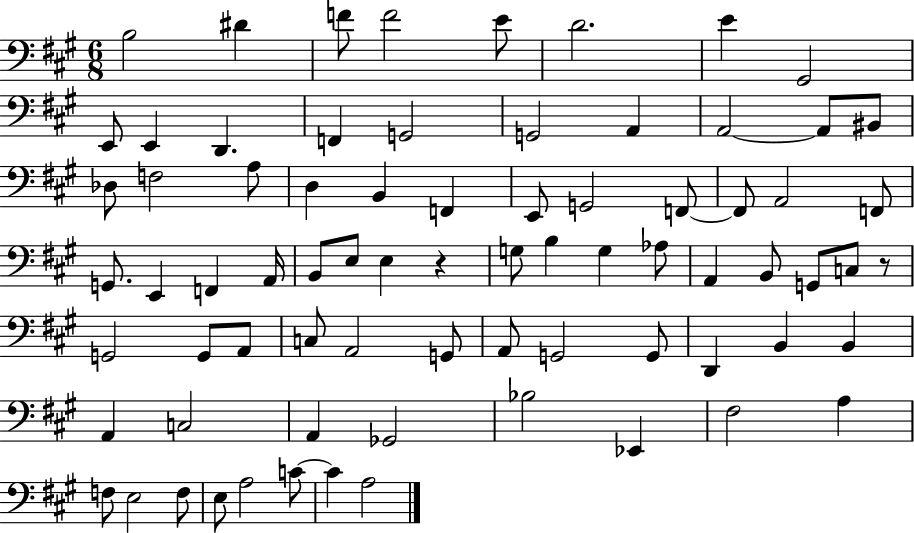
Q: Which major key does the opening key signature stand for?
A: A major